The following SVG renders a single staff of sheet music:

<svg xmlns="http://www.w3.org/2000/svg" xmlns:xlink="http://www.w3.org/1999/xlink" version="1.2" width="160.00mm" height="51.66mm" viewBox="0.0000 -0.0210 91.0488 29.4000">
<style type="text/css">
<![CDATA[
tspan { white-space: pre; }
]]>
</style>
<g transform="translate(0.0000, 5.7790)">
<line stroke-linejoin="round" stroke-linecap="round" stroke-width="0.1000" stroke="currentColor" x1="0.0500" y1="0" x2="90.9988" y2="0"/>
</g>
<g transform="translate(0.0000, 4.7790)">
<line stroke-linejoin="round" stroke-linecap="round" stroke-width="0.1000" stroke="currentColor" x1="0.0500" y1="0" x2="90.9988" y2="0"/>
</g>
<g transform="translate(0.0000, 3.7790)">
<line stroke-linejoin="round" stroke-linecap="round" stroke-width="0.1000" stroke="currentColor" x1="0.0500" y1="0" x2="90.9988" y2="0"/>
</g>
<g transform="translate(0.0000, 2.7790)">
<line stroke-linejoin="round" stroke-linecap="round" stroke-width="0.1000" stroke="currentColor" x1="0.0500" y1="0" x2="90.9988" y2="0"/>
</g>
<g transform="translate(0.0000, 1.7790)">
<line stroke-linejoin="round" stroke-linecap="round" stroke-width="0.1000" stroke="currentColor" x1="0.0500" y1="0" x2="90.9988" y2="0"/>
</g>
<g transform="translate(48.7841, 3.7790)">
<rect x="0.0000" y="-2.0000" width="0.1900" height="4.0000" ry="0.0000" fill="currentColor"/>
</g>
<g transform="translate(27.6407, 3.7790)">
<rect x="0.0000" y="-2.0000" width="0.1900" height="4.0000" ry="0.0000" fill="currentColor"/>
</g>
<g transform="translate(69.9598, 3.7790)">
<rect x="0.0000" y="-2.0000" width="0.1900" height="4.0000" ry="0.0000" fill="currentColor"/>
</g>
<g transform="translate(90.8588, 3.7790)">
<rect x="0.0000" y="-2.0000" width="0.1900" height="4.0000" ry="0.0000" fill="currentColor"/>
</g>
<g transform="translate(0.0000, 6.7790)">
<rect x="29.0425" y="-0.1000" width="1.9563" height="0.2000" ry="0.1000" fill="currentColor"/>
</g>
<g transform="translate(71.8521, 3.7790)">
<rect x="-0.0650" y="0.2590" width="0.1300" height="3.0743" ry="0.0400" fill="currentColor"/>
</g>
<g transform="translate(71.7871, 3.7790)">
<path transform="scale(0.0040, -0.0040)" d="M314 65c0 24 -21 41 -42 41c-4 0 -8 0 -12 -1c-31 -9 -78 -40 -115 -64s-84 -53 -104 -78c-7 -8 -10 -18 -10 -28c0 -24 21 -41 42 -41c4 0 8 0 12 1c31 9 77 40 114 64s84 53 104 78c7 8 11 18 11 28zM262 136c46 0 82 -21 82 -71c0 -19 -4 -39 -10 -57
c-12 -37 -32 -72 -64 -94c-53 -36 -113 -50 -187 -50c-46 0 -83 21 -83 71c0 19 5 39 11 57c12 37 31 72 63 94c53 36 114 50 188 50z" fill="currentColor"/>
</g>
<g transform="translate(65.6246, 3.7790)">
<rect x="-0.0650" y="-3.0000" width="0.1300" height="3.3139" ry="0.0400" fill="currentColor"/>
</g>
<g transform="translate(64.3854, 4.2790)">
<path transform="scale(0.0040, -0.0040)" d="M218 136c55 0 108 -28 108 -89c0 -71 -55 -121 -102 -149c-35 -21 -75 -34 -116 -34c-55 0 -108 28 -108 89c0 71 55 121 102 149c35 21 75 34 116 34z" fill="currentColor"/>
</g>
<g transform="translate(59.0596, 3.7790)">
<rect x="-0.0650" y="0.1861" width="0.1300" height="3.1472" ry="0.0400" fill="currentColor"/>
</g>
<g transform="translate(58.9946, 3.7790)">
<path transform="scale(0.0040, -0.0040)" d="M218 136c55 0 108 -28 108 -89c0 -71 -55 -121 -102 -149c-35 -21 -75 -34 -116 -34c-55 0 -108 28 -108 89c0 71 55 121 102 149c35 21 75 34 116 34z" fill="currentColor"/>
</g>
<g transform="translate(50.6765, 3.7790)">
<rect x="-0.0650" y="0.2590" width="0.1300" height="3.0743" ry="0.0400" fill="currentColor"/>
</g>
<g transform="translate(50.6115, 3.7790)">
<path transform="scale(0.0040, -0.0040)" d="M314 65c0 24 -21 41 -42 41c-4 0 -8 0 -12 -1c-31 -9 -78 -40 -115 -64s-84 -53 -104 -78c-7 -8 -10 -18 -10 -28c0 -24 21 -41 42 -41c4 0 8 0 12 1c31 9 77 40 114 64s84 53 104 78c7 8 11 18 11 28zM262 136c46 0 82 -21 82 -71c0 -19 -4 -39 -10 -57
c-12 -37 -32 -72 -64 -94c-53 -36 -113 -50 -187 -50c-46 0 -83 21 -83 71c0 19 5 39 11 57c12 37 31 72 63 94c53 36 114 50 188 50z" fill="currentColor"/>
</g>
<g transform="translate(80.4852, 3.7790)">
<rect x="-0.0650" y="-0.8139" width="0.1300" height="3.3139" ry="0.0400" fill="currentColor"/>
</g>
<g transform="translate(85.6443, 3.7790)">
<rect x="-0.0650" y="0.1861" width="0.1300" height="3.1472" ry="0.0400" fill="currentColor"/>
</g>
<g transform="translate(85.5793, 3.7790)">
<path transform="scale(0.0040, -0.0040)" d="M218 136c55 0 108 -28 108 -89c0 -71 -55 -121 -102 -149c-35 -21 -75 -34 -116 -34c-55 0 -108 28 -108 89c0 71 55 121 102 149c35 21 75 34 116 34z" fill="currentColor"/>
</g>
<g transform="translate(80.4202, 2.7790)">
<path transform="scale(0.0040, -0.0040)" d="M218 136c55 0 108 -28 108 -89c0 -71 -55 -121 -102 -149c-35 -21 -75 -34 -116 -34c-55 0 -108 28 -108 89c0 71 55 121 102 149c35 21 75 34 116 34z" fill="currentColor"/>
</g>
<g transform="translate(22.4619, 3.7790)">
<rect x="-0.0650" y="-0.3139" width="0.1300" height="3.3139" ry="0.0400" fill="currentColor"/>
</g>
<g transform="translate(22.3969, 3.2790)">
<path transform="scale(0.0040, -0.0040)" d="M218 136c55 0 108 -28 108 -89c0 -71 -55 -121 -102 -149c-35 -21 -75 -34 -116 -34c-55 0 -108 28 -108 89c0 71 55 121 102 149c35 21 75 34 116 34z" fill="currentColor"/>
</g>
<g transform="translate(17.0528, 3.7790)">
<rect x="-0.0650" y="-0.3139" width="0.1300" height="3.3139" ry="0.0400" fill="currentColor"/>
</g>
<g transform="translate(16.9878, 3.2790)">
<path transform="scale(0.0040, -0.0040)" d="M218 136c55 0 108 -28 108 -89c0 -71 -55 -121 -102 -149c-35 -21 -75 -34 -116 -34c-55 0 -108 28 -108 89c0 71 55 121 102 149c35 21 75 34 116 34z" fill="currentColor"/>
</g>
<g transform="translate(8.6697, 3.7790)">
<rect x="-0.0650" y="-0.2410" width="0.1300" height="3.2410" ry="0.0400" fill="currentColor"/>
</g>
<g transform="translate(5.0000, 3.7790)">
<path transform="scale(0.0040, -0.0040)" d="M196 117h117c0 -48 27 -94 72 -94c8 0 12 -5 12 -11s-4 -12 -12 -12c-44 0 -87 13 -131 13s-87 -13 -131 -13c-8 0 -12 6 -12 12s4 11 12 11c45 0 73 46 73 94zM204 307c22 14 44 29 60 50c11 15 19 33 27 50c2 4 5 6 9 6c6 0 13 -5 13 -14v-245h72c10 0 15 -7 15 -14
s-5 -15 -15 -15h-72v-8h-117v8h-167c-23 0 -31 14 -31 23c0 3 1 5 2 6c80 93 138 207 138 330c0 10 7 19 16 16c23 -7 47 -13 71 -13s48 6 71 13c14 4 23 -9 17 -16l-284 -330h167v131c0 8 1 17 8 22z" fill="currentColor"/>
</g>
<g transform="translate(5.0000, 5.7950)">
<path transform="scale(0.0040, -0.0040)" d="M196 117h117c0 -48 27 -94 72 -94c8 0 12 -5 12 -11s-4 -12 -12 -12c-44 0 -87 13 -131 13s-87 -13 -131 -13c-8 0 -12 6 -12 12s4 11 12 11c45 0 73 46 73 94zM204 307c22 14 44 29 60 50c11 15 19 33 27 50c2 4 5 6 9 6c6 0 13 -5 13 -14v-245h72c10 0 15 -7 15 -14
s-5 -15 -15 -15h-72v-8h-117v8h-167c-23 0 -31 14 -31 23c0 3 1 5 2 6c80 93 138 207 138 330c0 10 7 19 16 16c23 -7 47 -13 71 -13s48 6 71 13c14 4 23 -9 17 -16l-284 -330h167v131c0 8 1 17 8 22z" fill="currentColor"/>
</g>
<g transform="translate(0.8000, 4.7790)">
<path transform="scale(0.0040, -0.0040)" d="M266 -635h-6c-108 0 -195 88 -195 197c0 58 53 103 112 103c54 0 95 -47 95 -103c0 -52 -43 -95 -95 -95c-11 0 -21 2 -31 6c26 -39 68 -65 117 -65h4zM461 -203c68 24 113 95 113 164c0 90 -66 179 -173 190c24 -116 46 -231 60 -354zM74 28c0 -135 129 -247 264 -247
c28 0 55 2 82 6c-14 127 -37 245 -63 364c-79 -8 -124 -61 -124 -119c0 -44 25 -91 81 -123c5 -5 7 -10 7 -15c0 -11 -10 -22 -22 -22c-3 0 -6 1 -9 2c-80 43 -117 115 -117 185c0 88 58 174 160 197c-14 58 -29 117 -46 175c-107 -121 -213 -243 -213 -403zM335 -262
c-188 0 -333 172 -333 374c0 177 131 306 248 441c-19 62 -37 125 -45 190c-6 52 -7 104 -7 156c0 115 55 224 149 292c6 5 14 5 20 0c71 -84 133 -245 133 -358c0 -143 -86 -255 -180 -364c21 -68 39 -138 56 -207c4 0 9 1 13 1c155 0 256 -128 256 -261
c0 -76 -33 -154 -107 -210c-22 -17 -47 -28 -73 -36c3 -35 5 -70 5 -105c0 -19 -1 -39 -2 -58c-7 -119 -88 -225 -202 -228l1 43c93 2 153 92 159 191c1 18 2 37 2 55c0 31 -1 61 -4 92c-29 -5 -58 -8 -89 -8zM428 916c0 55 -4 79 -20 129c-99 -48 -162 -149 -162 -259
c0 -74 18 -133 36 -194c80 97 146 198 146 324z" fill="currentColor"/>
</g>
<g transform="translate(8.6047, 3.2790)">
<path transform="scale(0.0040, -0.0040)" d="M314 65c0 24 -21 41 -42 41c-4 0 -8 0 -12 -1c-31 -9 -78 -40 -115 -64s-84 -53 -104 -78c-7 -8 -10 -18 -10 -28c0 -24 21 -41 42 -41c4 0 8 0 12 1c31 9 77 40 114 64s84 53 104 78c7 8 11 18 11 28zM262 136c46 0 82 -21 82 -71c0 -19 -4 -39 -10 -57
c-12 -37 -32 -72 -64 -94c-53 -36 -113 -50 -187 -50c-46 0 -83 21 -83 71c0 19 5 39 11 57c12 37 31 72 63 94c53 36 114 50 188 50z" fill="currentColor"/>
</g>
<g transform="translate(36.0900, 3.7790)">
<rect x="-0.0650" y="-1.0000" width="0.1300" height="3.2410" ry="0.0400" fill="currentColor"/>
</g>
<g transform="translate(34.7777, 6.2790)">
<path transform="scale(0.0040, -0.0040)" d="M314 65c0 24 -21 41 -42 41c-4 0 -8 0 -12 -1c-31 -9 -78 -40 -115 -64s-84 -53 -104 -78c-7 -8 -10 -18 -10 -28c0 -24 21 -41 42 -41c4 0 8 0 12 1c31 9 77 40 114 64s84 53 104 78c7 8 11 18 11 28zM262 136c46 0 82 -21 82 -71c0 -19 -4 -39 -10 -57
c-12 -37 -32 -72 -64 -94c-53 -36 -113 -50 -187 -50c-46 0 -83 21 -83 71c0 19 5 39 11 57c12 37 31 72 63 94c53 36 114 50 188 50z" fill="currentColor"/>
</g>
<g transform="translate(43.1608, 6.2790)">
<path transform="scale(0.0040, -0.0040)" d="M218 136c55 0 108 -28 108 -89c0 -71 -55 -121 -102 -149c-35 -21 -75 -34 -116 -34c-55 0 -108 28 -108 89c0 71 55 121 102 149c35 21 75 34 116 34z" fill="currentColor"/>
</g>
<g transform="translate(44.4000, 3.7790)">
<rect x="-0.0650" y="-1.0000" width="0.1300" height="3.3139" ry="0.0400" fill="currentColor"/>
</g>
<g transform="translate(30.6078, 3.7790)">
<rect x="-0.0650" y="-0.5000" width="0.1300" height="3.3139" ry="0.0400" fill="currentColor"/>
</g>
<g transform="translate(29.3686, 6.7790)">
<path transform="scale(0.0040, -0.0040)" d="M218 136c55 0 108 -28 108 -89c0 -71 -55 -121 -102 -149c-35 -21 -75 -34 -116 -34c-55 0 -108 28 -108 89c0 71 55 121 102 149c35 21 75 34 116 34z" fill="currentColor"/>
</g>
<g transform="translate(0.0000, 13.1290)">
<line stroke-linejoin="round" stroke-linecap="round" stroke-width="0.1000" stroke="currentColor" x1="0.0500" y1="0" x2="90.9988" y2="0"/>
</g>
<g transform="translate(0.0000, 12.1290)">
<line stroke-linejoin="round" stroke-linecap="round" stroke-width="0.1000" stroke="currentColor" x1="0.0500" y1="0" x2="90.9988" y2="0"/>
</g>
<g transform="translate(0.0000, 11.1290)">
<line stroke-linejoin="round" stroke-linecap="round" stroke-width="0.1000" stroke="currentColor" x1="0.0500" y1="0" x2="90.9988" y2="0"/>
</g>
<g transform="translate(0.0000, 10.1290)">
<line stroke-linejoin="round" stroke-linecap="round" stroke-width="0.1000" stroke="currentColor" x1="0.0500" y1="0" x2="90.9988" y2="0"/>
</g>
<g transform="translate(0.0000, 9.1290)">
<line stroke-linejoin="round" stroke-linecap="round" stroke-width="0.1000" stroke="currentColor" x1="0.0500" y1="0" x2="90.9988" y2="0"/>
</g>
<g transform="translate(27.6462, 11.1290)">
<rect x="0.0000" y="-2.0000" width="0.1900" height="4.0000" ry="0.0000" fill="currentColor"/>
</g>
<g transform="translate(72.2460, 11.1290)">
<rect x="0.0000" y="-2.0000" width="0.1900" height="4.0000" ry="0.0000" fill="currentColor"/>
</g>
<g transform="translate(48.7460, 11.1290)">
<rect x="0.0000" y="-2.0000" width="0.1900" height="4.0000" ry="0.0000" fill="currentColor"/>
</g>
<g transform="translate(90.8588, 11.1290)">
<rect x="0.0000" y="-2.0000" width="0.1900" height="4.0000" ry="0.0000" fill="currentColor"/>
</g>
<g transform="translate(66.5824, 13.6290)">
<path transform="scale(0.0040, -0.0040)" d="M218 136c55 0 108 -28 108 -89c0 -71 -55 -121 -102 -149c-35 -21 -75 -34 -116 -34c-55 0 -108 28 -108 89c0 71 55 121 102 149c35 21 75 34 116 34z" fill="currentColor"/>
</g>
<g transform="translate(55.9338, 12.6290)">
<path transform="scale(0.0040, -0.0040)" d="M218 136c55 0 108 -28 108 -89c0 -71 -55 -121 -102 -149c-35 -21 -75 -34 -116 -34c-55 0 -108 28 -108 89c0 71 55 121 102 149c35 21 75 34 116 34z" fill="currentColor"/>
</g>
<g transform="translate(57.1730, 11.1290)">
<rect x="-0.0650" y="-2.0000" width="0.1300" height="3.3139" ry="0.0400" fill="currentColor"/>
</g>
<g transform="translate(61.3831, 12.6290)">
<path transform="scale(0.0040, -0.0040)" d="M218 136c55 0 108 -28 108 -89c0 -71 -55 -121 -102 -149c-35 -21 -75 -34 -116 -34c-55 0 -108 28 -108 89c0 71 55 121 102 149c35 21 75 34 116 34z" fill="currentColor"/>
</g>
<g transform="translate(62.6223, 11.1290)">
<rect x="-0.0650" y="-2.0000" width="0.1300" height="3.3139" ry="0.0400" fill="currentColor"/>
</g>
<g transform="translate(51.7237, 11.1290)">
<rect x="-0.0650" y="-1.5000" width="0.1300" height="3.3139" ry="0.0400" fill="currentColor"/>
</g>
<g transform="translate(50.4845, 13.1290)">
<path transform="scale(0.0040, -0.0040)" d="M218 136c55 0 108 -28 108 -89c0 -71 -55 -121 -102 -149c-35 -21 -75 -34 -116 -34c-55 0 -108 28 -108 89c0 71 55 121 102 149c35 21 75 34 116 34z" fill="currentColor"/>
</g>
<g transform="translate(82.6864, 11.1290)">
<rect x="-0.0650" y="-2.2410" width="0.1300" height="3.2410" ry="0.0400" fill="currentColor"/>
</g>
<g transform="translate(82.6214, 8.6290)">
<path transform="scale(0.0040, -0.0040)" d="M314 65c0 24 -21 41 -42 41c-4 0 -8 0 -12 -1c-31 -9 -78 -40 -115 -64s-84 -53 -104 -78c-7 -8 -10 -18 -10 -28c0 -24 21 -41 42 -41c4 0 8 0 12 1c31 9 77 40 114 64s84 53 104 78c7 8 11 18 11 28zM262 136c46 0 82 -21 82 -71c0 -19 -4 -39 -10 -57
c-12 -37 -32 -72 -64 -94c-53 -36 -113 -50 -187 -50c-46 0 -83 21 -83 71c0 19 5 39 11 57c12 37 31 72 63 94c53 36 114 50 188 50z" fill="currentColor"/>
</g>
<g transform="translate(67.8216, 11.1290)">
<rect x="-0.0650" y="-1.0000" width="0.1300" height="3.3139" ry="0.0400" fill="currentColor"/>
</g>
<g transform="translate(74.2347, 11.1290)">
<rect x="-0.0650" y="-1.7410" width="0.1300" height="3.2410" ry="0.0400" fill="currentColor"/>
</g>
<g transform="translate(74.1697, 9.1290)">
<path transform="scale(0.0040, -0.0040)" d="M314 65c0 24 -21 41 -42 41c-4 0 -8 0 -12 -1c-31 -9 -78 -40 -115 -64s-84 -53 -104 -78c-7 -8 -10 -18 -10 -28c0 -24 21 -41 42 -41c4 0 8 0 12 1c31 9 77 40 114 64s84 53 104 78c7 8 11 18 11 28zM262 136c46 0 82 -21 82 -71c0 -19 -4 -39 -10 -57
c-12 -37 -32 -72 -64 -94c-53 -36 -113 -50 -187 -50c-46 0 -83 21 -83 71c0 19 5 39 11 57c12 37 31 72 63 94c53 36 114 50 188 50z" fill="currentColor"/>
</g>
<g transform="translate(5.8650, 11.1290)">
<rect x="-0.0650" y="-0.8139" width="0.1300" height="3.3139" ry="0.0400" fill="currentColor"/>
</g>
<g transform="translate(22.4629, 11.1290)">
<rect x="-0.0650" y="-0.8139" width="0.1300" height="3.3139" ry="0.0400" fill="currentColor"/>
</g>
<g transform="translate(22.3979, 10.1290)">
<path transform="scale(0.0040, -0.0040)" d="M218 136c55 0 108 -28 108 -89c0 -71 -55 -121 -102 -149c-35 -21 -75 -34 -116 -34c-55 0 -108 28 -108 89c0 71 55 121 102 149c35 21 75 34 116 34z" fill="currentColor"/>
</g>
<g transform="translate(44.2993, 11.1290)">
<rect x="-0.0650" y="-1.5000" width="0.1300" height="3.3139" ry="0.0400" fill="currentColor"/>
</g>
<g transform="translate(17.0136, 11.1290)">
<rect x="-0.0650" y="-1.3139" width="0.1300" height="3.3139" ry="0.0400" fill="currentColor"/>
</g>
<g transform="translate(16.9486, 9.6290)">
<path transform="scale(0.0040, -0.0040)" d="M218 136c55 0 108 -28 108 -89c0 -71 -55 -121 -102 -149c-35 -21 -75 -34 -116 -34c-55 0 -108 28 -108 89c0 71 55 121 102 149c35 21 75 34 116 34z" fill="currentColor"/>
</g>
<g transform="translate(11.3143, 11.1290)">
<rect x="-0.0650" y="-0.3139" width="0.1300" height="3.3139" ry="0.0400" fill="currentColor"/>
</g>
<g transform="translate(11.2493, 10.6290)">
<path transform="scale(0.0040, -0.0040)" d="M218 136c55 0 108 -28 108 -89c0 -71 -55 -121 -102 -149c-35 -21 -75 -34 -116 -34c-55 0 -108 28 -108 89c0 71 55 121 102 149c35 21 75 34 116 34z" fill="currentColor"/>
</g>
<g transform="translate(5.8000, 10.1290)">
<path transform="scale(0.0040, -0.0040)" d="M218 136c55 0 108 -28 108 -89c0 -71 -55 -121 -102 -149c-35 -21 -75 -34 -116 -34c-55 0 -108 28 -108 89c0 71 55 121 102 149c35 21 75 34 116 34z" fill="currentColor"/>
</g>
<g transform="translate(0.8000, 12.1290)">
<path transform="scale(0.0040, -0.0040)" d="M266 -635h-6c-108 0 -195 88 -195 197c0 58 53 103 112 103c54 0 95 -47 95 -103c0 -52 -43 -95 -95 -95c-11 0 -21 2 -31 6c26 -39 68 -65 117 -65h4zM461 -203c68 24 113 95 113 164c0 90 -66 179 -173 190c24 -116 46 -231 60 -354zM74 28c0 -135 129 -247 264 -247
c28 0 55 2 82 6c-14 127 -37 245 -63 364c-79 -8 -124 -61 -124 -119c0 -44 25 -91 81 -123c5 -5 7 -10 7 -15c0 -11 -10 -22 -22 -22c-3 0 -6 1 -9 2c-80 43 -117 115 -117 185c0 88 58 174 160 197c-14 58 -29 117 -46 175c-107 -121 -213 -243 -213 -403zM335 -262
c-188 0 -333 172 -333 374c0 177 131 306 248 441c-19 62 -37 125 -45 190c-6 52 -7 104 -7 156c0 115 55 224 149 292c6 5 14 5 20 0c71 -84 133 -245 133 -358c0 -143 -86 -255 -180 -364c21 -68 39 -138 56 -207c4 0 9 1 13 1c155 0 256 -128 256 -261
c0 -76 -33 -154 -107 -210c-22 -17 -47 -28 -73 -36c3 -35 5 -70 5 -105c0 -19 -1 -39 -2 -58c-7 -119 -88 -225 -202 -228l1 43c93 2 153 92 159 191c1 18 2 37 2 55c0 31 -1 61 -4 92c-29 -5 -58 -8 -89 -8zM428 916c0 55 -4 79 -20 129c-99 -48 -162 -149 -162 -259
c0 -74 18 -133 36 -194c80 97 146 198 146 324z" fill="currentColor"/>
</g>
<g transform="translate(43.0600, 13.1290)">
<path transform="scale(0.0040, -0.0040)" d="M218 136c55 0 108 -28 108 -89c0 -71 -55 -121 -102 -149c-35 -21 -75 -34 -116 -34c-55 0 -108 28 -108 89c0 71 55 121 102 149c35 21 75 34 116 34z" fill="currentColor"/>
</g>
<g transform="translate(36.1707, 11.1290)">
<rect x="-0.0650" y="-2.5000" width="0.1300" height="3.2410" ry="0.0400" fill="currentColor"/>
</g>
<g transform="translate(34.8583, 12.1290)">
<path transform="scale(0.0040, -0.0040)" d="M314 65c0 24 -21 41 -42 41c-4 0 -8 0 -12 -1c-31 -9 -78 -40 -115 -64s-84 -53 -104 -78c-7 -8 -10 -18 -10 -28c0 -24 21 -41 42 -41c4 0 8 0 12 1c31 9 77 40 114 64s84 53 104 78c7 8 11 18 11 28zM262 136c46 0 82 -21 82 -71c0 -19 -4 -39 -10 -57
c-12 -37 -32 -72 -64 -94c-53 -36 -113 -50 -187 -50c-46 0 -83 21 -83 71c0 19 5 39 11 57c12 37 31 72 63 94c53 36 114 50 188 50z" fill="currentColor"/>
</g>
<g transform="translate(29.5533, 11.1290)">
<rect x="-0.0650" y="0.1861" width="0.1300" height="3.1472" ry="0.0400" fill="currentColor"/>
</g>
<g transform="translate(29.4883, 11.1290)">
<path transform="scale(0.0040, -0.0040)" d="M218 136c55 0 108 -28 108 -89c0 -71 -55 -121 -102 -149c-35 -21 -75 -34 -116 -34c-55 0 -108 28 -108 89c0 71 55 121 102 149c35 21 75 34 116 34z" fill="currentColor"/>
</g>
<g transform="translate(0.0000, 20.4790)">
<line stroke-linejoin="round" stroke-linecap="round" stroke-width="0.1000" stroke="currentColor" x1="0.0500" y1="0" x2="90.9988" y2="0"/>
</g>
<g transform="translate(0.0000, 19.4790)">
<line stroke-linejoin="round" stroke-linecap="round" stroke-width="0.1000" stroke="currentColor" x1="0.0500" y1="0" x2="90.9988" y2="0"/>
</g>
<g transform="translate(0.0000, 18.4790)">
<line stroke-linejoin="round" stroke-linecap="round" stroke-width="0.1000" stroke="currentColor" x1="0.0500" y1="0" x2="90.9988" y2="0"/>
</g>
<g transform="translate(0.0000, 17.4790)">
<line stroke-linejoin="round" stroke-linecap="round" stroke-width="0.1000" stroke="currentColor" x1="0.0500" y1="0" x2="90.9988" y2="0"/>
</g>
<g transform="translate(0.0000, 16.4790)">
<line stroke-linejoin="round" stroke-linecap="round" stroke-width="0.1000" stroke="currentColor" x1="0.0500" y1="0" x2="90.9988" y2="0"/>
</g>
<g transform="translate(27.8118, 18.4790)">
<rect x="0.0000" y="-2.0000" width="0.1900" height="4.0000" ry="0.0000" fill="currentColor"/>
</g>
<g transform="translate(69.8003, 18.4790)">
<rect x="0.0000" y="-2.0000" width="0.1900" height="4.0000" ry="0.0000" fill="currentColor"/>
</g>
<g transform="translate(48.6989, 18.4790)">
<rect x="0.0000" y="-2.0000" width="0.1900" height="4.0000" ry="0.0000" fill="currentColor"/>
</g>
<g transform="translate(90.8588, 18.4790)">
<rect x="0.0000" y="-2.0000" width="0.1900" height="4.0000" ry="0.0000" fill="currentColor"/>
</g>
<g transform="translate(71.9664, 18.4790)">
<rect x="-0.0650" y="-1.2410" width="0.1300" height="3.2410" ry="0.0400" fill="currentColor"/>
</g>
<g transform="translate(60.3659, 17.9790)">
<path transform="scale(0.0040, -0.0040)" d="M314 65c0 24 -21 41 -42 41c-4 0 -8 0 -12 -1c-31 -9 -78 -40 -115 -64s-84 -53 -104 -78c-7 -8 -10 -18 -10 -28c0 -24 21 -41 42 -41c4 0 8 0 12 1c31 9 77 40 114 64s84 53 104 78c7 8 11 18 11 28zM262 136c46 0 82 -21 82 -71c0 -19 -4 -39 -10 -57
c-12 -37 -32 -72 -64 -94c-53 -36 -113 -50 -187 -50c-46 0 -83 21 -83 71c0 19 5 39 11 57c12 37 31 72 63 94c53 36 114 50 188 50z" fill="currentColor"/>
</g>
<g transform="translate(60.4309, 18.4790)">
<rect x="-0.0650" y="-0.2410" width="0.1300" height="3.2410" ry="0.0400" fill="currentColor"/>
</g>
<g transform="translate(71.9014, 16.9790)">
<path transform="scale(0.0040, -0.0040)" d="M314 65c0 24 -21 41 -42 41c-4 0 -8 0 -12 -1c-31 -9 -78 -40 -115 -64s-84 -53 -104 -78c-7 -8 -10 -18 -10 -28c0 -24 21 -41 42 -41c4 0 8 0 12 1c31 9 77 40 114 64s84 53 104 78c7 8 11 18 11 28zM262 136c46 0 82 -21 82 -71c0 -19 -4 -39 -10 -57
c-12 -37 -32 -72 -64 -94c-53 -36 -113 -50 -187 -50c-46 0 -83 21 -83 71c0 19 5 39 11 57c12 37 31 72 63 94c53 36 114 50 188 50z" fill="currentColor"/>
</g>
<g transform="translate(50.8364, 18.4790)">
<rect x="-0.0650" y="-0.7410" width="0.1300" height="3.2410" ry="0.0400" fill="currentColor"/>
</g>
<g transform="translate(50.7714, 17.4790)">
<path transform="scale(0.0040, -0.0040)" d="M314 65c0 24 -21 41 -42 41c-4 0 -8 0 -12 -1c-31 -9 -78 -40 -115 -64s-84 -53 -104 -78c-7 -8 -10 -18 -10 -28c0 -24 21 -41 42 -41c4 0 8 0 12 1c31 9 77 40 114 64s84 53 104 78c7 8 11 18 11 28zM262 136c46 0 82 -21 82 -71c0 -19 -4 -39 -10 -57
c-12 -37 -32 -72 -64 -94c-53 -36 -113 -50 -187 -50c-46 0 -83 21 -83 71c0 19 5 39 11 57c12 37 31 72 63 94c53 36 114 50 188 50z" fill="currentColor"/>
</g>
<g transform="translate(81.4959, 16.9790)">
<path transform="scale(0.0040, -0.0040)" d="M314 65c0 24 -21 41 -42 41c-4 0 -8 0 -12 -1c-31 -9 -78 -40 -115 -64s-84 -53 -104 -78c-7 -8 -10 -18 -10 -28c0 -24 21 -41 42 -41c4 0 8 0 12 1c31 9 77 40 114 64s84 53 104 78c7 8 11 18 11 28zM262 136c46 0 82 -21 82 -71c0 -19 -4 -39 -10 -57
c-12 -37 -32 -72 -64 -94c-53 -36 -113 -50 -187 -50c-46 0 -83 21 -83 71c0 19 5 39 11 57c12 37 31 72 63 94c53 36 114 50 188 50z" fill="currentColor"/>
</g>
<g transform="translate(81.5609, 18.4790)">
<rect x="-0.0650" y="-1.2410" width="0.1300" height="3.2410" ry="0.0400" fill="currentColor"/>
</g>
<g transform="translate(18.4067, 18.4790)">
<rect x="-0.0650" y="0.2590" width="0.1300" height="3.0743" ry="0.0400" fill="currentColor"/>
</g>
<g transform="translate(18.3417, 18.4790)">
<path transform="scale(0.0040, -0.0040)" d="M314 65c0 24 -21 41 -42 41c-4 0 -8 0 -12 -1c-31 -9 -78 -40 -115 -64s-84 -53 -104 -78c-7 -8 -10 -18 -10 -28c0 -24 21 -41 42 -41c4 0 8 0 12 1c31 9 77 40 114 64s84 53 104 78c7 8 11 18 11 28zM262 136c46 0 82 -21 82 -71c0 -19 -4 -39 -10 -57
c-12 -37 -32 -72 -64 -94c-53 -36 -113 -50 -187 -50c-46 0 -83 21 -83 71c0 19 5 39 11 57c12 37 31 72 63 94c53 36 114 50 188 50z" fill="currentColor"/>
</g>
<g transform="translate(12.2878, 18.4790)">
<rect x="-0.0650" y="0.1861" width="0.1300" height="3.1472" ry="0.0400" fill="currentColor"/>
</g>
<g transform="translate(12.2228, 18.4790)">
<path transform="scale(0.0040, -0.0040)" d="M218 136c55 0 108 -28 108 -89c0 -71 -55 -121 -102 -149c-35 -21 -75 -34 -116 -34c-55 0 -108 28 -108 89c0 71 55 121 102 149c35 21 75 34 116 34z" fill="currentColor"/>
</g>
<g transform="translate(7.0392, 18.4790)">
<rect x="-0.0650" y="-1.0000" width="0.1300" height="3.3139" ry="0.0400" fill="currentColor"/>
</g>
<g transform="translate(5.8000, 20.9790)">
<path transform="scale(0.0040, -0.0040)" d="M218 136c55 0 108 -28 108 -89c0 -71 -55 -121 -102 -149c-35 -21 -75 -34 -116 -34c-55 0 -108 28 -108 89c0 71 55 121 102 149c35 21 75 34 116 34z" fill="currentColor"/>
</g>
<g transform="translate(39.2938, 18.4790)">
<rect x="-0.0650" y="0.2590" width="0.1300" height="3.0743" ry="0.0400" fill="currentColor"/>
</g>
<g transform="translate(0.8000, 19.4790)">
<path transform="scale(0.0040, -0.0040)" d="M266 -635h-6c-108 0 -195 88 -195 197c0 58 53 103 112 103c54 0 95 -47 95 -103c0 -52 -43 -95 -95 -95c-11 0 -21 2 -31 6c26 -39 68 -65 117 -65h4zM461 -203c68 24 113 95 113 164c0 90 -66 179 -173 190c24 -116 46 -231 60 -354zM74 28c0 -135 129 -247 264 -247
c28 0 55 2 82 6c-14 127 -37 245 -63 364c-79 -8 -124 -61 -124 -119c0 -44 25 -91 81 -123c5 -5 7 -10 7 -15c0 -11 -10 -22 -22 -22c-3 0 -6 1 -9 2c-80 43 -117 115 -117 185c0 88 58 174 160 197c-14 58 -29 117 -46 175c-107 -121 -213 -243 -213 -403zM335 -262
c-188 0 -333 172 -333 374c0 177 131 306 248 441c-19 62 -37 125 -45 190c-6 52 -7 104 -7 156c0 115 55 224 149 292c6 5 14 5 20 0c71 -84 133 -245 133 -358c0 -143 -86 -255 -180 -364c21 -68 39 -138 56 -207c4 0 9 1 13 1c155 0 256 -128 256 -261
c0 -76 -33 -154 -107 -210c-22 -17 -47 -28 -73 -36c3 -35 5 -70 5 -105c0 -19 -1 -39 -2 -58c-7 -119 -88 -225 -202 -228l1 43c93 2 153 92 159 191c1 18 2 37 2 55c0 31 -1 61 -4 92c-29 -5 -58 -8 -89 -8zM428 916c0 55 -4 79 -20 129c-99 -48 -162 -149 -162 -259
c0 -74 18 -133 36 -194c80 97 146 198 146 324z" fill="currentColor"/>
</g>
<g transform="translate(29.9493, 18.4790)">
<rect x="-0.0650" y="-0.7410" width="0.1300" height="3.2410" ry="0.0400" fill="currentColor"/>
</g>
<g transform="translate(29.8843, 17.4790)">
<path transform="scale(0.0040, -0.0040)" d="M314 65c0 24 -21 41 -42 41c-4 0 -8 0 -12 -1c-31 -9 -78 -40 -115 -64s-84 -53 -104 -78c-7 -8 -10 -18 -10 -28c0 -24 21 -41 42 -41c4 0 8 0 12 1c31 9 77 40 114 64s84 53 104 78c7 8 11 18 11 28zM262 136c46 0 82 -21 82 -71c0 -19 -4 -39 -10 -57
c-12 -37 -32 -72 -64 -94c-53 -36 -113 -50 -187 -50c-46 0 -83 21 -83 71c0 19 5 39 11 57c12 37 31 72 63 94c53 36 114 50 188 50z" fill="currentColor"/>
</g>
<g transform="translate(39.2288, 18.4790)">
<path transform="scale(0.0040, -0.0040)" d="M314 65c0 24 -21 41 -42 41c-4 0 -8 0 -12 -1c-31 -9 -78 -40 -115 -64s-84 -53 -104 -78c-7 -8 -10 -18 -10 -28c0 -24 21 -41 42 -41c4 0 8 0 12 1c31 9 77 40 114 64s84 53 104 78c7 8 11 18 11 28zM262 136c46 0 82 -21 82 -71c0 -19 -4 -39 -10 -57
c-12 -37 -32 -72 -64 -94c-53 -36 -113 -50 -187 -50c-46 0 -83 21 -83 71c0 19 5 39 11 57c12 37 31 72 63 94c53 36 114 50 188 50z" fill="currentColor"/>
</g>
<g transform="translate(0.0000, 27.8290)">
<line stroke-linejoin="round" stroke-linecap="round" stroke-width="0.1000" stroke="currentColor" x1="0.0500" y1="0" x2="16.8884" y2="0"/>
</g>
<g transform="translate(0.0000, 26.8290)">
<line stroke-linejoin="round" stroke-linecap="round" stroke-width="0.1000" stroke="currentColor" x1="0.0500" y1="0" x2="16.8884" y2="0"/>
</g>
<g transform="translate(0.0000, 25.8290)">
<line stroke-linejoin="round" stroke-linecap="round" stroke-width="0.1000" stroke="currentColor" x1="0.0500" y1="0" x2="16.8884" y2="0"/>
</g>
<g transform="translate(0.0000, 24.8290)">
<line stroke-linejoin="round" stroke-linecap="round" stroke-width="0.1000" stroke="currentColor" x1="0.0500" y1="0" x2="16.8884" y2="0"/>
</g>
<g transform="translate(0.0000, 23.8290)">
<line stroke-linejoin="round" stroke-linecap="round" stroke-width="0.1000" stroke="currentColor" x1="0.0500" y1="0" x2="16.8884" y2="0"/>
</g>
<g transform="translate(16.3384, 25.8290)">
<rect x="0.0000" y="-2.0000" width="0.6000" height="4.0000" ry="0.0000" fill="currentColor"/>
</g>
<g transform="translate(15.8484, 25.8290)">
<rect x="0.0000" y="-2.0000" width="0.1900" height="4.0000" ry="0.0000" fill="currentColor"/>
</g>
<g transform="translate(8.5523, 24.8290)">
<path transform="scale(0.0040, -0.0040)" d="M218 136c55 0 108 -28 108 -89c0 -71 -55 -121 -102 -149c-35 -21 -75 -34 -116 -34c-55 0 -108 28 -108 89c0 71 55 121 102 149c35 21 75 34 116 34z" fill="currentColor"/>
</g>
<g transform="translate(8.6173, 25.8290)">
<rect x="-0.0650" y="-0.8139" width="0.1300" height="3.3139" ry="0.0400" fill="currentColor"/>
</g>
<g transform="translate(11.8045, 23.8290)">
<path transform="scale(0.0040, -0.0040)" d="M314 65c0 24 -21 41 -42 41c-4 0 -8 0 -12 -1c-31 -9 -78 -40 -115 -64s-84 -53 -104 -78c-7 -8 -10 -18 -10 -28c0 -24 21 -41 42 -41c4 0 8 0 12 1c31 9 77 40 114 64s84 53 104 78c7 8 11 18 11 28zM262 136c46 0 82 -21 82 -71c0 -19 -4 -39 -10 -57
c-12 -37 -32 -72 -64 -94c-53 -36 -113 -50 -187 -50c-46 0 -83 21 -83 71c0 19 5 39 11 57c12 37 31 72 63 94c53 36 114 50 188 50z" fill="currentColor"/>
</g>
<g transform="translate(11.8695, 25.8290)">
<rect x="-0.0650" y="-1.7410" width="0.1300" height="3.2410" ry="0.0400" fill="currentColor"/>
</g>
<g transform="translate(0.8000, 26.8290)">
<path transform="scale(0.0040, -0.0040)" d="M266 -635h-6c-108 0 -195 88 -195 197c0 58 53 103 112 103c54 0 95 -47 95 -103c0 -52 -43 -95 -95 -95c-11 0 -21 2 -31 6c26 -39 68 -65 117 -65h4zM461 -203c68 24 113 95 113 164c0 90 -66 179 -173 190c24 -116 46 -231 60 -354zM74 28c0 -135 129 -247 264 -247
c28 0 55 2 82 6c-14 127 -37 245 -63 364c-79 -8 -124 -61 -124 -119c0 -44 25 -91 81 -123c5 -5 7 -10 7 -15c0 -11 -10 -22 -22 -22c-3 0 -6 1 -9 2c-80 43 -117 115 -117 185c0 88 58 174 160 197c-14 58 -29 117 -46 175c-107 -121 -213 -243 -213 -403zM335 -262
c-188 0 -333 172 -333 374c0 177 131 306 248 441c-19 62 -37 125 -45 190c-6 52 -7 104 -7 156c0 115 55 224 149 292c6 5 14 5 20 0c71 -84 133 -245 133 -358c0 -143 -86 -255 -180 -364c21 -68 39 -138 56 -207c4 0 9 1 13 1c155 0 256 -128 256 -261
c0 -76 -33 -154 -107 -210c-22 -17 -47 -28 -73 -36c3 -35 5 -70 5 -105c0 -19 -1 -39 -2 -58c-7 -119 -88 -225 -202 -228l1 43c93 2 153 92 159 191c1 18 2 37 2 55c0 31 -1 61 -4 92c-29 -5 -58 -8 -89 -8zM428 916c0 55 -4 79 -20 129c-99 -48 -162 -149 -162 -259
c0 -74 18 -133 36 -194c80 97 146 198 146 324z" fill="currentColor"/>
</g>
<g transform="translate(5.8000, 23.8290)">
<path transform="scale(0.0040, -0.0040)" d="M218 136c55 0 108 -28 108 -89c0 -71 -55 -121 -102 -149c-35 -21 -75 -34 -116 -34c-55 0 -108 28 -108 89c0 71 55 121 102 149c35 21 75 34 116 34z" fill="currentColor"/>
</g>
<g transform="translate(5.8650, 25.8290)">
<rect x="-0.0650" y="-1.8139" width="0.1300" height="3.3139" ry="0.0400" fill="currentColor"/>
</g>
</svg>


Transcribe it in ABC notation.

X:1
T:
M:4/4
L:1/8
K:C
c4 c2 c2 | C2 D4 D2 | B4 B2 A2 | B4 d2 B2 |
d2 c2 e2 d2 | B2 G4 E2 | E2 F2 F2 D2 | f4 g4 |
D2 B2 B4 | d4 B4 | d4 c4 | e4 e4 |
f2 d2 f4 |]